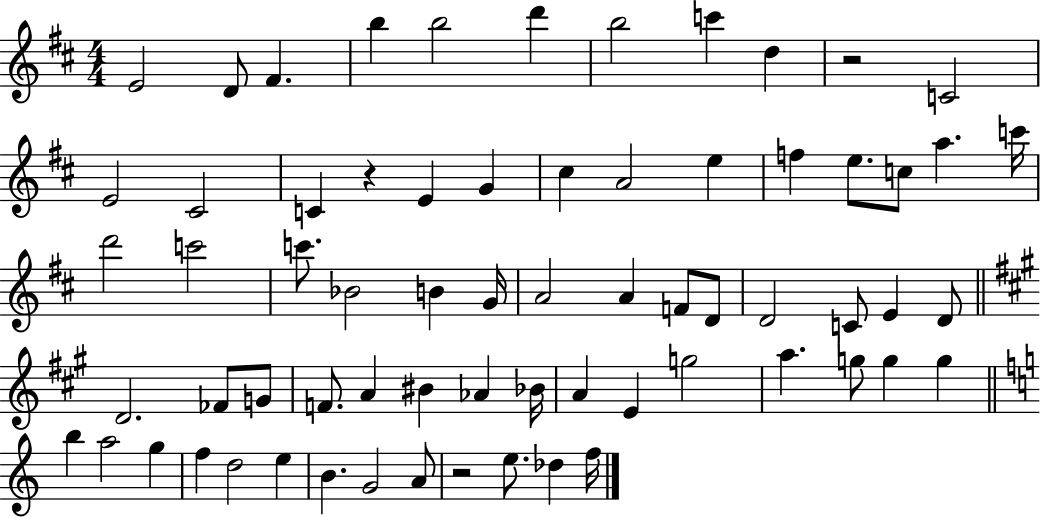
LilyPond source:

{
  \clef treble
  \numericTimeSignature
  \time 4/4
  \key d \major
  e'2 d'8 fis'4. | b''4 b''2 d'''4 | b''2 c'''4 d''4 | r2 c'2 | \break e'2 cis'2 | c'4 r4 e'4 g'4 | cis''4 a'2 e''4 | f''4 e''8. c''8 a''4. c'''16 | \break d'''2 c'''2 | c'''8. bes'2 b'4 g'16 | a'2 a'4 f'8 d'8 | d'2 c'8 e'4 d'8 | \break \bar "||" \break \key a \major d'2. fes'8 g'8 | f'8. a'4 bis'4 aes'4 bes'16 | a'4 e'4 g''2 | a''4. g''8 g''4 g''4 | \break \bar "||" \break \key a \minor b''4 a''2 g''4 | f''4 d''2 e''4 | b'4. g'2 a'8 | r2 e''8. des''4 f''16 | \break \bar "|."
}